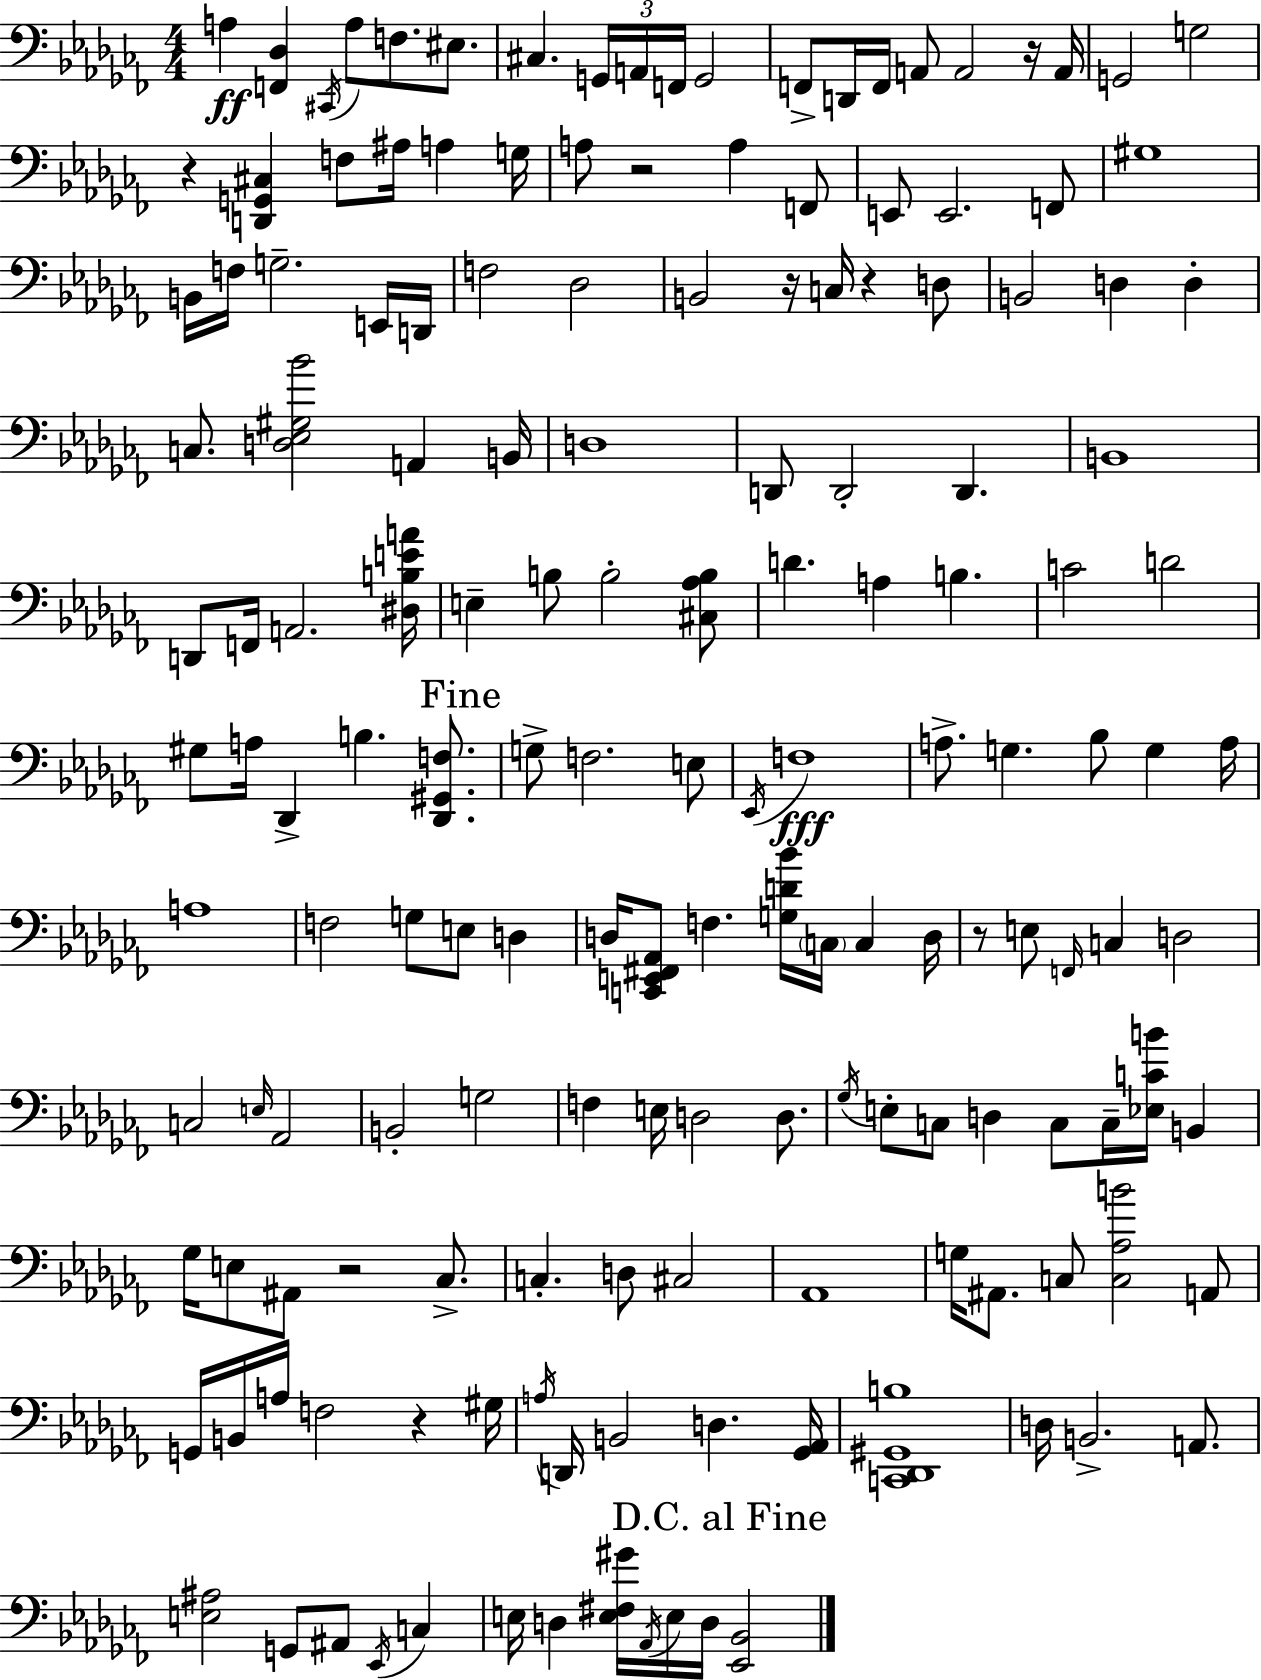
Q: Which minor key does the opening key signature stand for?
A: Ab minor